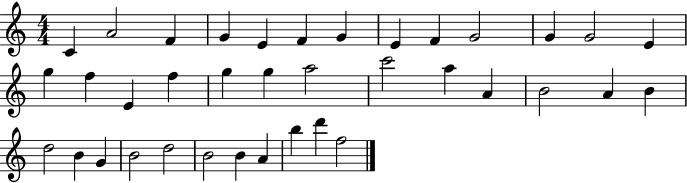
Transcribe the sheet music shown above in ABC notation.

X:1
T:
M:4/4
L:1/8
K:C
C2 A4 F2 | G2 E2 F2 G2 | E2 F2 G4 | G2 G4 E2 |
g2 f2 E2 f2 | g2 g2 a4 | c'4 a2 A2 | B4 A2 B2 |
d4 B2 G2 | B4 d4 | B4 B2 A2 | b2 d'2 f4 |]